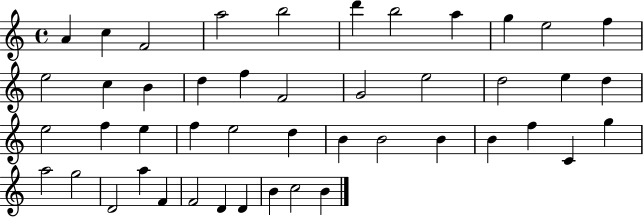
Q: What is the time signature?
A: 4/4